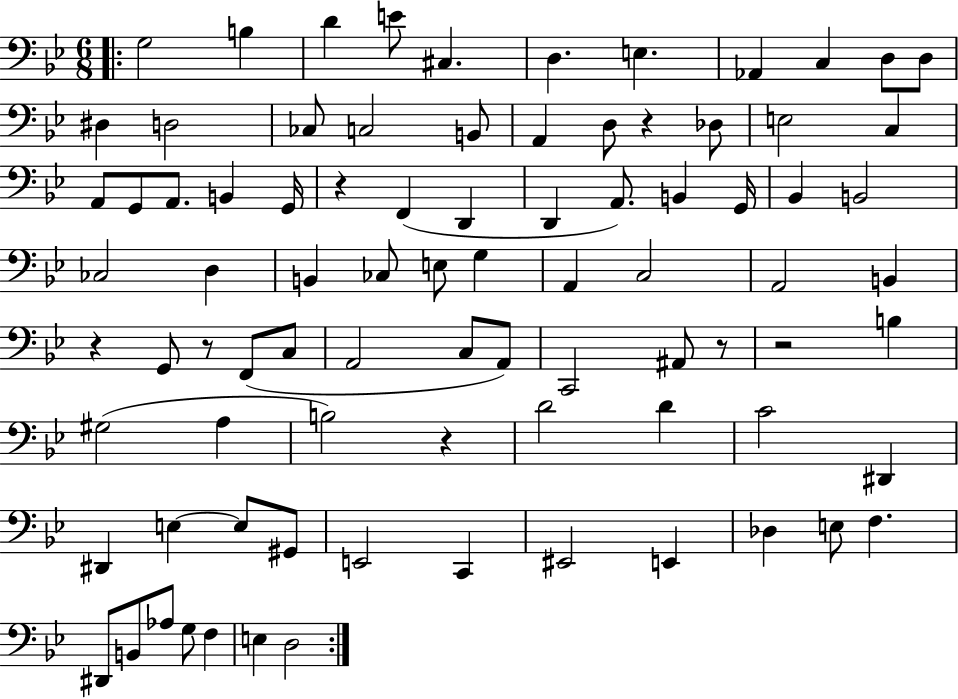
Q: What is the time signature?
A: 6/8